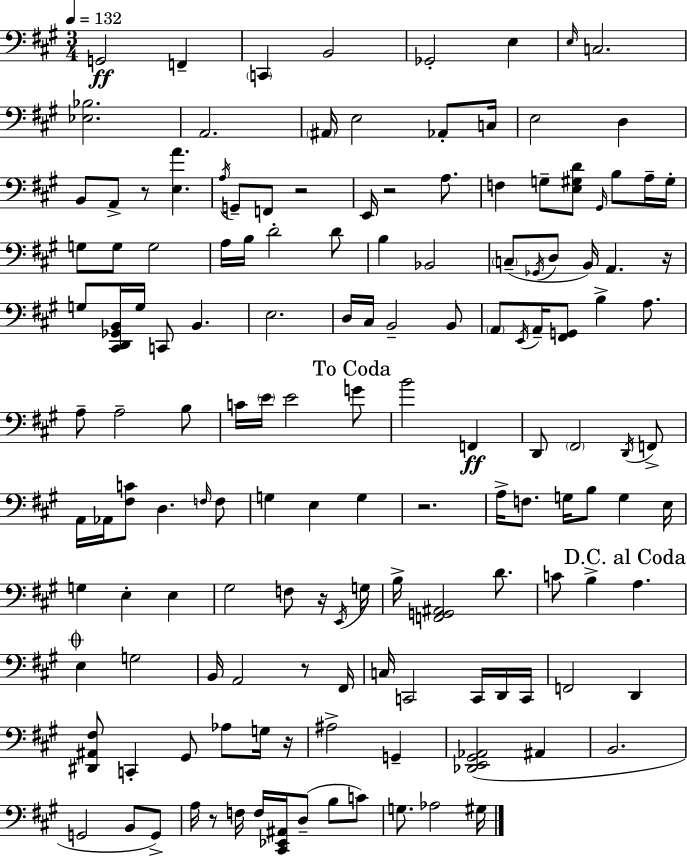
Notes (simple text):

G2/h F2/q C2/q B2/h Gb2/h E3/q {E3/s} C3/h. [Eb3,Bb3]/h. A2/h. A#2/s E3/h Ab2/e C3/s E3/h D3/q B2/e A2/e R/e [E3,A4]/q. {A3/s} G2/e F2/e R/h E2/s R/h A3/e. F3/q G3/e [E3,G#3,D4]/e {G#2/s} B3/e A3/s G#3/s G3/e G3/e G3/h A3/s B3/s D4/h D4/e B3/q Bb2/h C3/e {Gb2/s} D3/e B2/s A2/q. R/s G3/e [C#2,D2,Gb2,B2]/s G3/s C2/e B2/q. E3/h. D3/s C#3/s B2/h B2/e A2/e {E2/s} A2/s [F#2,G2]/e B3/q A3/e. A3/e A3/h B3/e C4/s E4/s E4/h G4/e B4/h F2/q D2/e F#2/h {D2/s} F2/e A2/s Ab2/s [F#3,C4]/e D3/q. {F3/s} F3/e G3/q E3/q G3/q R/h. A3/s F3/e. G3/s B3/e G3/q E3/s G3/q E3/q E3/q G#3/h F3/e R/s {E2/s} G3/s B3/s [F2,G2,A#2]/h D4/e. C4/e B3/q A3/q. E3/q G3/h B2/s A2/h R/e F#2/s C3/s C2/h C2/s D2/s C2/s F2/h D2/q [D#2,A#2,F#3]/e C2/q G#2/e Ab3/e G3/s R/s A#3/h G2/q [Db2,E2,G#2,Ab2]/h A#2/q B2/h. G2/h B2/e G2/e A3/s R/e F3/s F3/s [C#2,Eb2,A#2]/s D3/e B3/e C4/e G3/e. Ab3/h G#3/s